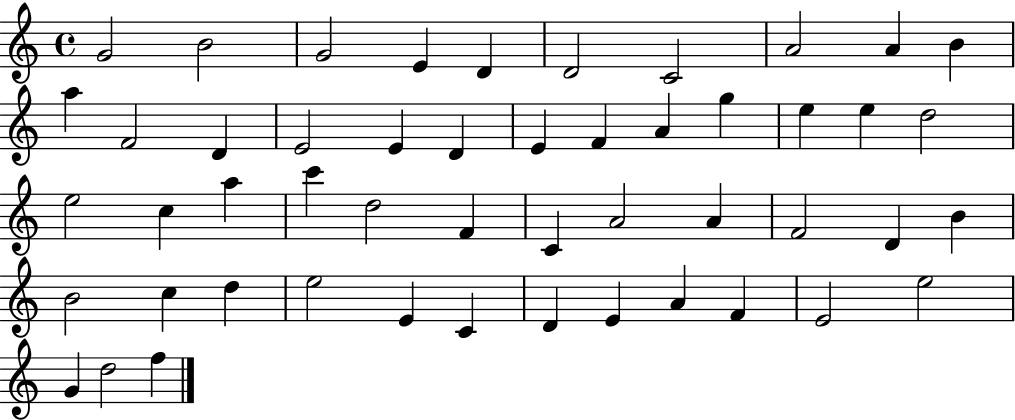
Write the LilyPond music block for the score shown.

{
  \clef treble
  \time 4/4
  \defaultTimeSignature
  \key c \major
  g'2 b'2 | g'2 e'4 d'4 | d'2 c'2 | a'2 a'4 b'4 | \break a''4 f'2 d'4 | e'2 e'4 d'4 | e'4 f'4 a'4 g''4 | e''4 e''4 d''2 | \break e''2 c''4 a''4 | c'''4 d''2 f'4 | c'4 a'2 a'4 | f'2 d'4 b'4 | \break b'2 c''4 d''4 | e''2 e'4 c'4 | d'4 e'4 a'4 f'4 | e'2 e''2 | \break g'4 d''2 f''4 | \bar "|."
}